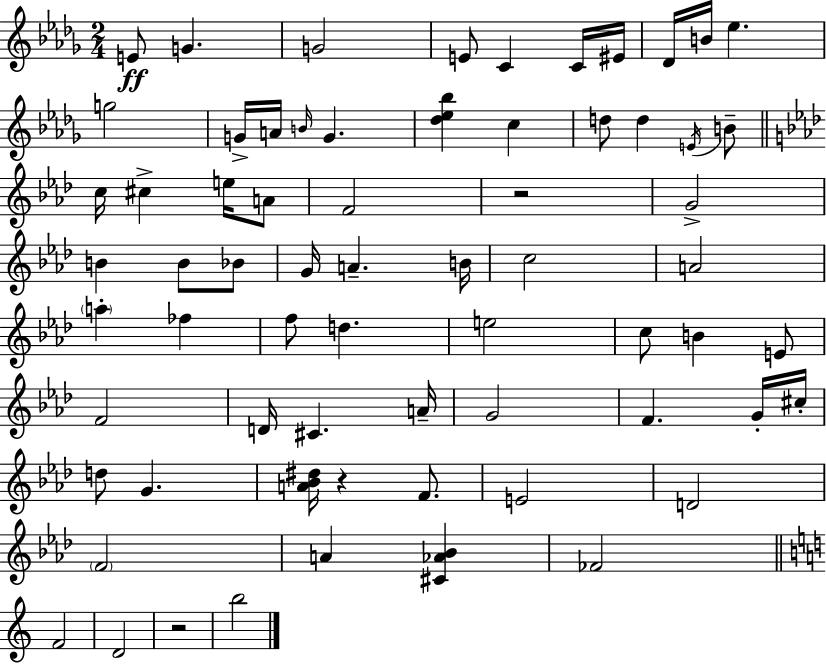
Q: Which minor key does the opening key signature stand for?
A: Bb minor